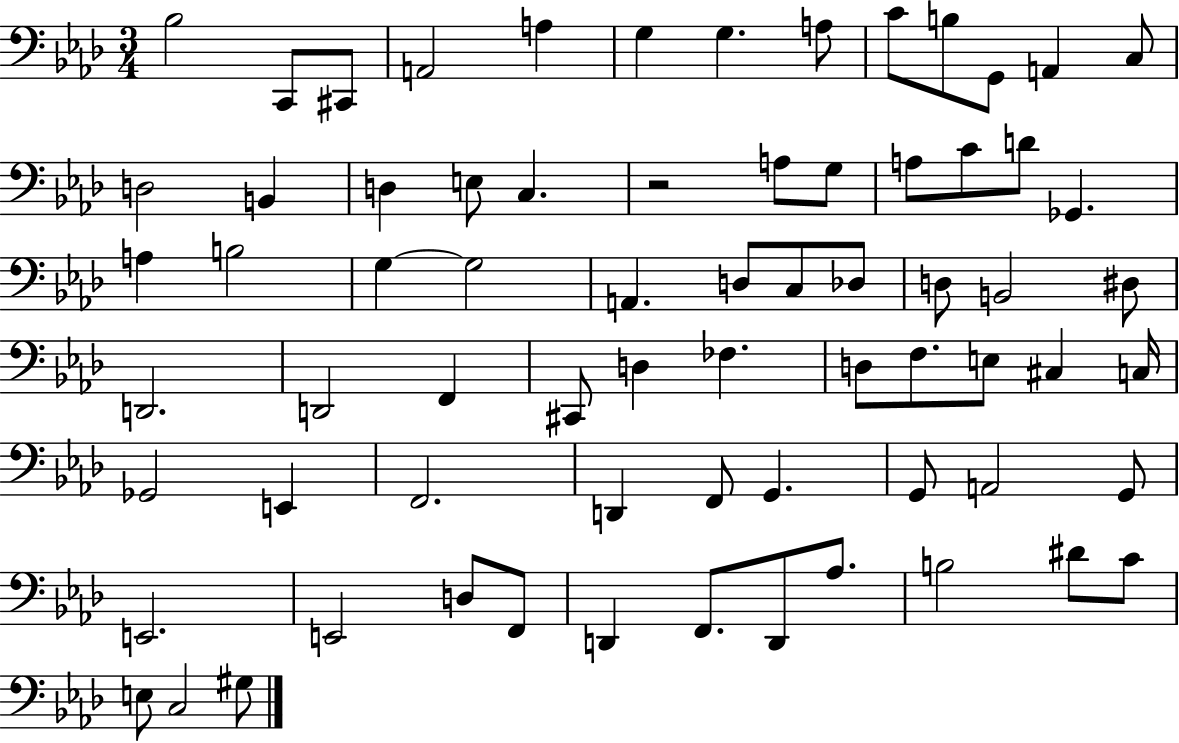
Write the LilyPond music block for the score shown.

{
  \clef bass
  \numericTimeSignature
  \time 3/4
  \key aes \major
  bes2 c,8 cis,8 | a,2 a4 | g4 g4. a8 | c'8 b8 g,8 a,4 c8 | \break d2 b,4 | d4 e8 c4. | r2 a8 g8 | a8 c'8 d'8 ges,4. | \break a4 b2 | g4~ g2 | a,4. d8 c8 des8 | d8 b,2 dis8 | \break d,2. | d,2 f,4 | cis,8 d4 fes4. | d8 f8. e8 cis4 c16 | \break ges,2 e,4 | f,2. | d,4 f,8 g,4. | g,8 a,2 g,8 | \break e,2. | e,2 d8 f,8 | d,4 f,8. d,8 aes8. | b2 dis'8 c'8 | \break e8 c2 gis8 | \bar "|."
}